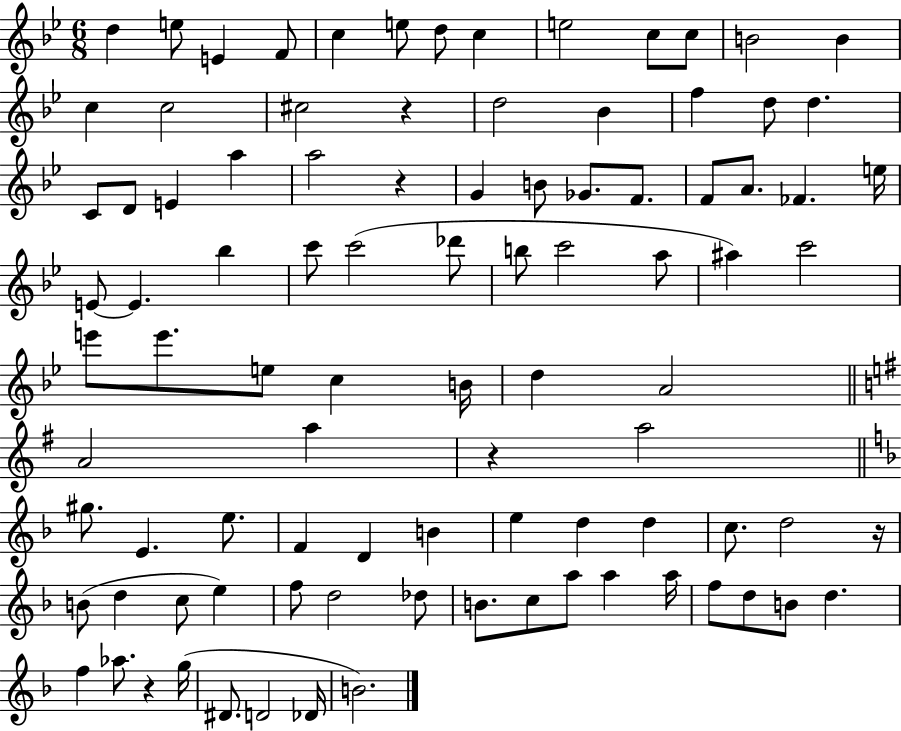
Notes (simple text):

D5/q E5/e E4/q F4/e C5/q E5/e D5/e C5/q E5/h C5/e C5/e B4/h B4/q C5/q C5/h C#5/h R/q D5/h Bb4/q F5/q D5/e D5/q. C4/e D4/e E4/q A5/q A5/h R/q G4/q B4/e Gb4/e. F4/e. F4/e A4/e. Fb4/q. E5/s E4/e E4/q. Bb5/q C6/e C6/h Db6/e B5/e C6/h A5/e A#5/q C6/h E6/e E6/e. E5/e C5/q B4/s D5/q A4/h A4/h A5/q R/q A5/h G#5/e. E4/q. E5/e. F4/q D4/q B4/q E5/q D5/q D5/q C5/e. D5/h R/s B4/e D5/q C5/e E5/q F5/e D5/h Db5/e B4/e. C5/e A5/e A5/q A5/s F5/e D5/e B4/e D5/q. F5/q Ab5/e. R/q G5/s D#4/e. D4/h Db4/s B4/h.